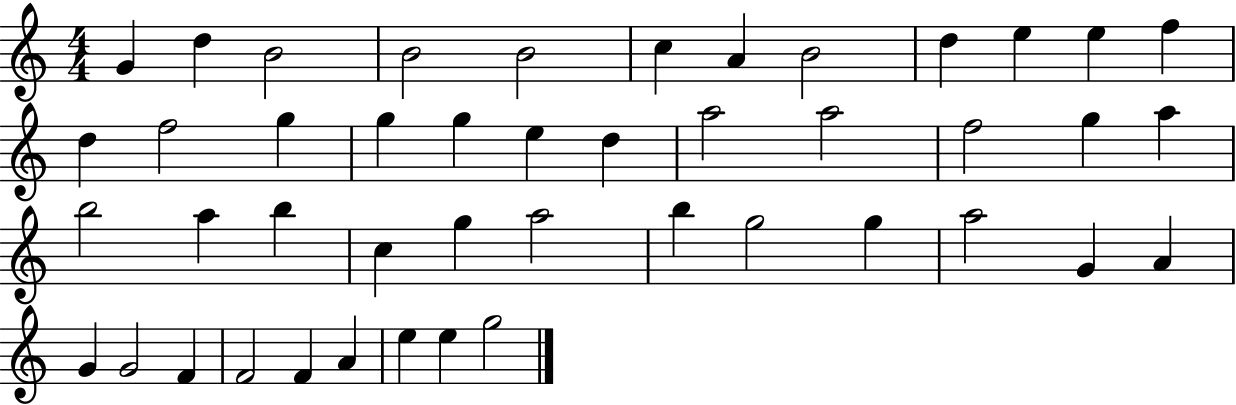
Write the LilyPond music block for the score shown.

{
  \clef treble
  \numericTimeSignature
  \time 4/4
  \key c \major
  g'4 d''4 b'2 | b'2 b'2 | c''4 a'4 b'2 | d''4 e''4 e''4 f''4 | \break d''4 f''2 g''4 | g''4 g''4 e''4 d''4 | a''2 a''2 | f''2 g''4 a''4 | \break b''2 a''4 b''4 | c''4 g''4 a''2 | b''4 g''2 g''4 | a''2 g'4 a'4 | \break g'4 g'2 f'4 | f'2 f'4 a'4 | e''4 e''4 g''2 | \bar "|."
}